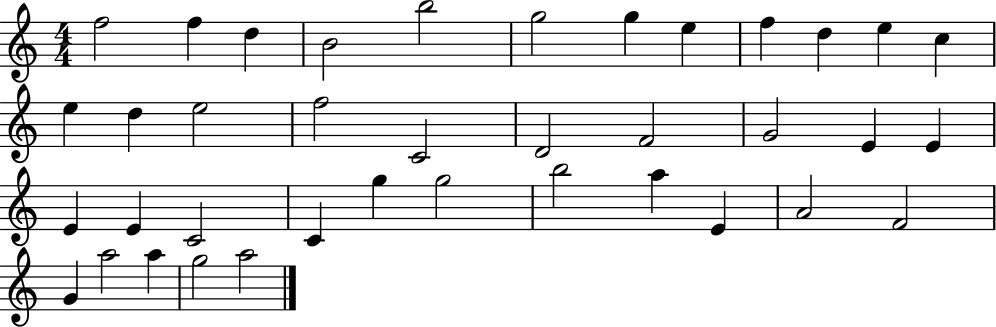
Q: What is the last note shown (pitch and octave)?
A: A5